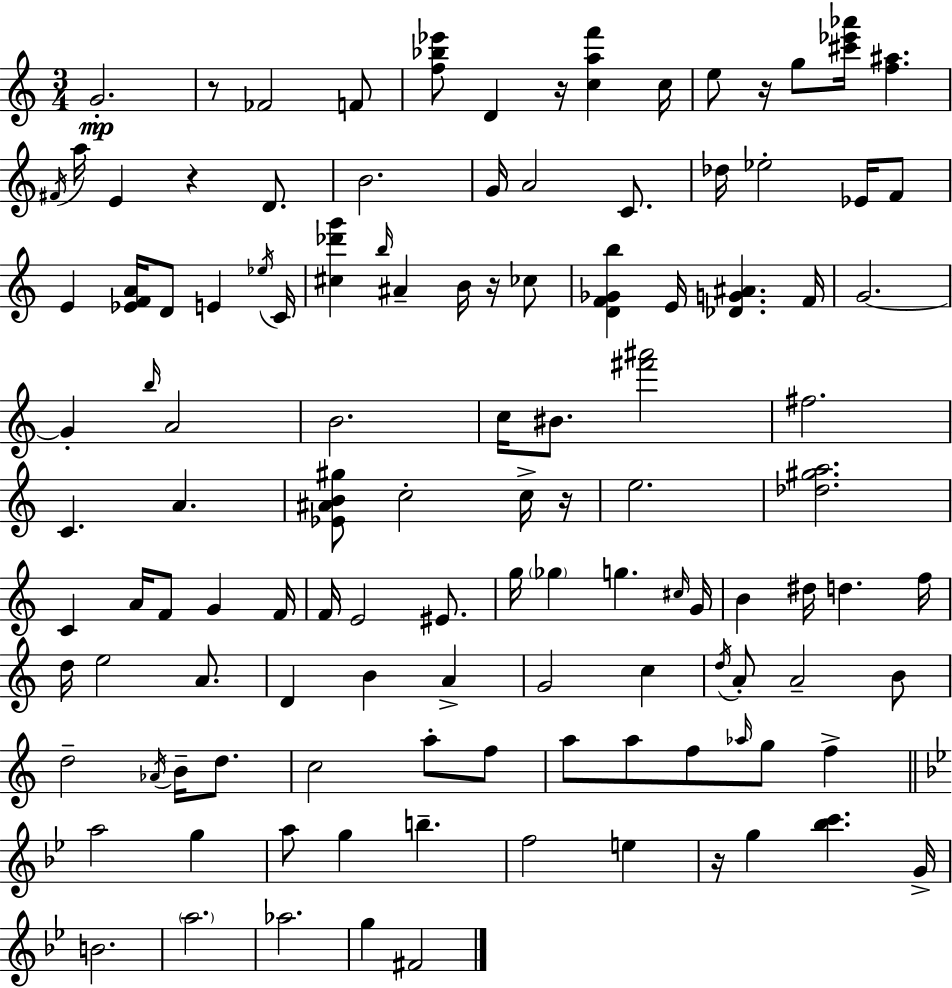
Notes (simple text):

G4/h. R/e Fb4/h F4/e [F5,Bb5,Eb6]/e D4/q R/s [C5,A5,F6]/q C5/s E5/e R/s G5/e [C#6,Eb6,Ab6]/s [F5,A#5]/q. {F#4/s} A5/s E4/q R/q D4/e. B4/h. G4/s A4/h C4/e. Db5/s Eb5/h Eb4/s F4/e E4/q [Eb4,F4,A4]/s D4/e E4/q {Eb5/s} C4/s [C#5,Db6,G6]/q {B5/s} A#4/q B4/s R/s Cb5/e [D4,F4,Gb4,B5]/q E4/s [Db4,G4,A#4]/q. F4/s G4/h. G4/q {B5/s} A4/h B4/h. C5/s B#4/e. [F#6,A#6]/h F#5/h. C4/q. A4/q. [Eb4,A#4,B4,G#5]/e C5/h C5/s R/s E5/h. [Db5,G#5,A5]/h. C4/q A4/s F4/e G4/q F4/s F4/s E4/h E#4/e. G5/s Gb5/q G5/q. {C#5/s} G4/s B4/q D#5/s D5/q. F5/s D5/s E5/h A4/e. D4/q B4/q A4/q G4/h C5/q {D5/s} A4/e A4/h B4/e D5/h {Ab4/s} B4/s D5/e. C5/h A5/e F5/e A5/e A5/e F5/e {Ab5/s} G5/e F5/q A5/h G5/q A5/e G5/q B5/q. F5/h E5/q R/s G5/q [Bb5,C6]/q. G4/s B4/h. A5/h. Ab5/h. G5/q F#4/h